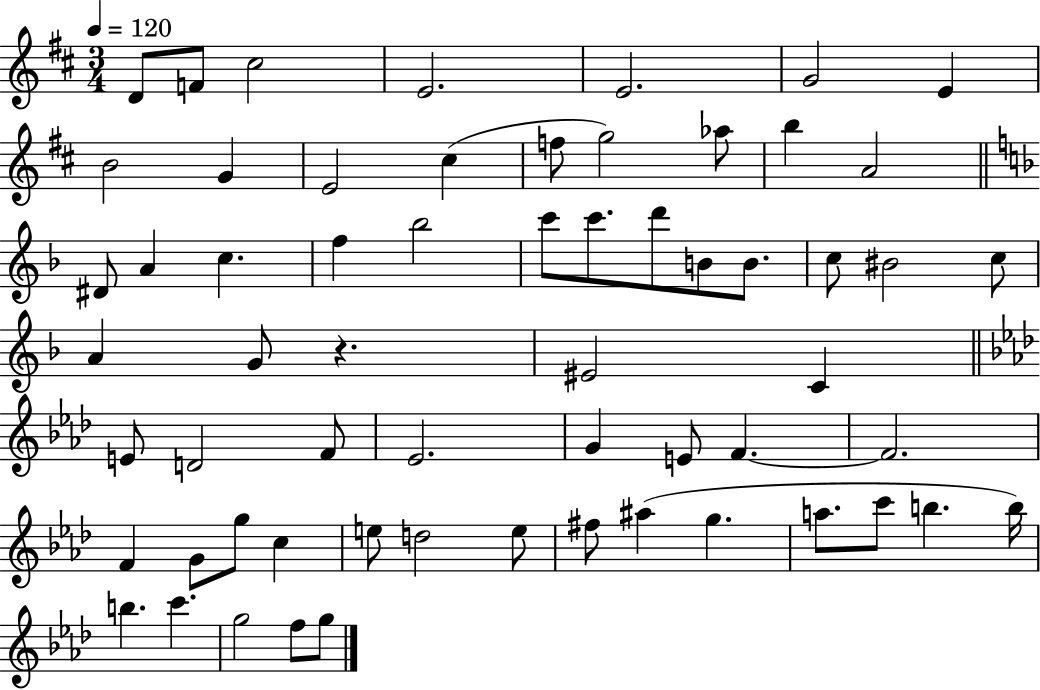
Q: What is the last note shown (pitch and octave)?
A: G5